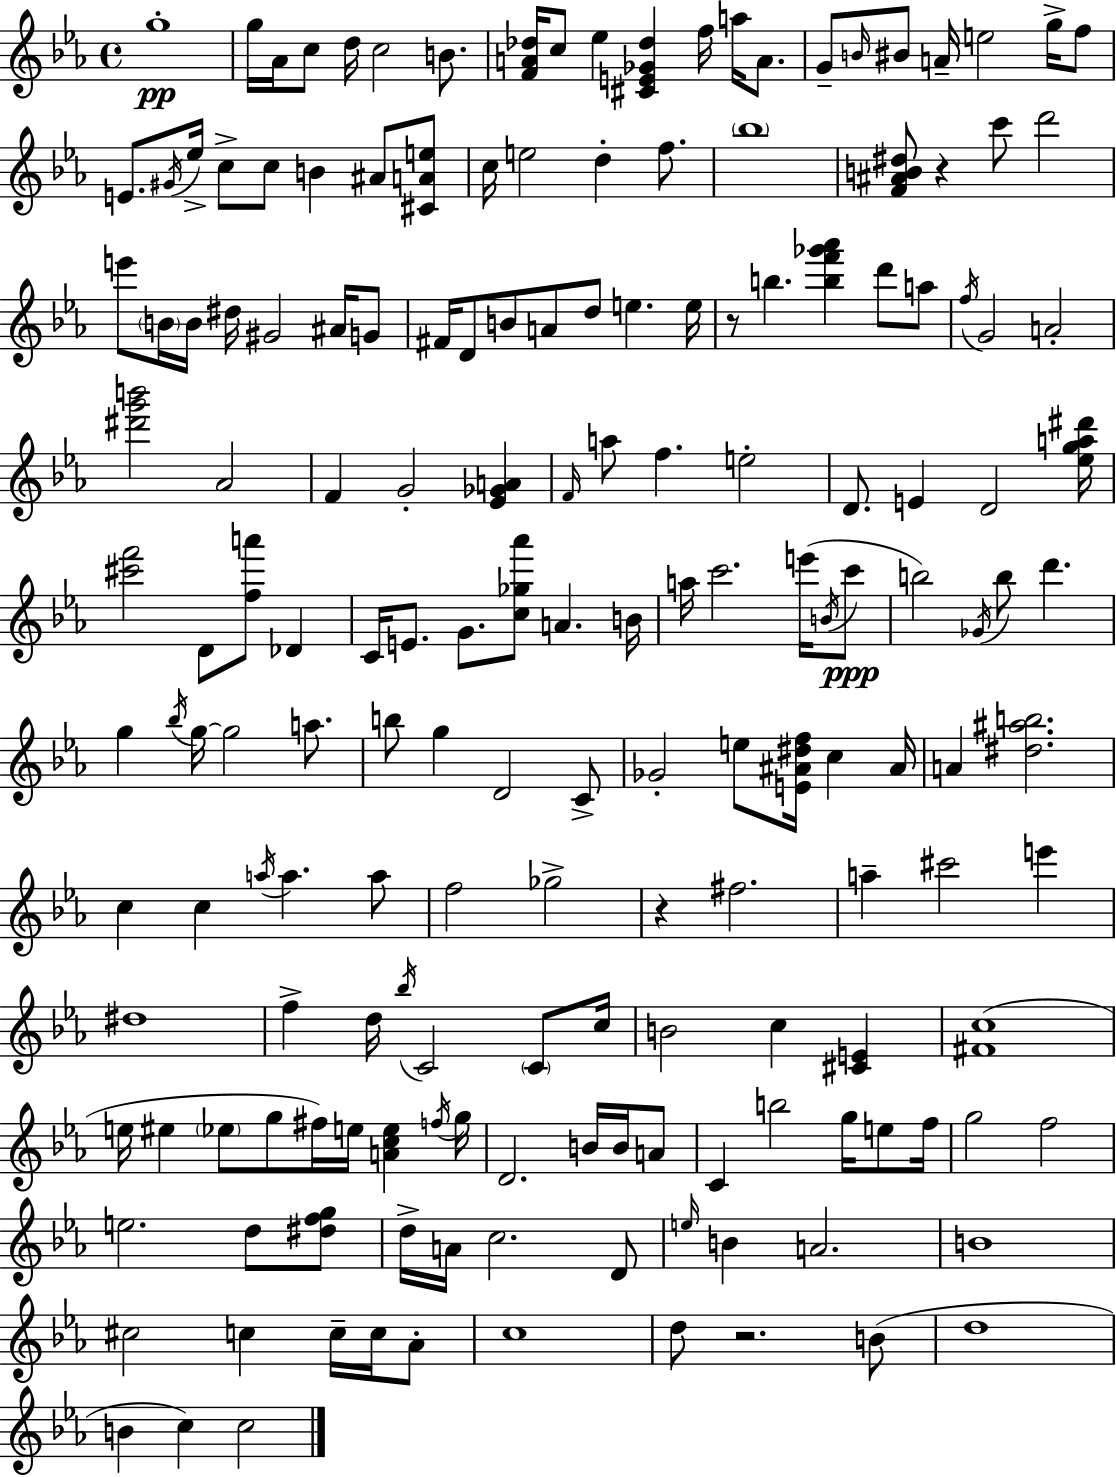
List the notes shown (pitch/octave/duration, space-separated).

G5/w G5/s Ab4/s C5/e D5/s C5/h B4/e. [F4,A4,Db5]/s C5/e Eb5/q [C#4,E4,Gb4,Db5]/q F5/s A5/s A4/e. G4/e {B4/s} B#4/e A4/s E5/h G5/s F5/e E4/e. {G#4/s} Eb5/s C5/e C5/e B4/q A#4/e [C#4,A4,E5]/e C5/s E5/h D5/q F5/e. Bb5/w [F4,A#4,B4,D#5]/e R/q C6/e D6/h E6/e B4/s B4/s D#5/s G#4/h A#4/s G4/e F#4/s D4/e B4/e A4/e D5/e E5/q. E5/s R/e B5/q. [B5,F6,Gb6,Ab6]/q D6/e A5/e {F5/s} G4/h A4/h [D#6,G6,B6]/h Ab4/h F4/q G4/h [Eb4,Gb4,A4]/q {F4/s} A5/e F5/q. E5/h D4/e. E4/q D4/h [Eb5,G5,A5,D#6]/s [C#6,F6]/h D4/e [F5,A6]/e Db4/q C4/s E4/e. G4/e. [C5,Gb5,Ab6]/e A4/q. B4/s A5/s C6/h. E6/s {B4/s} C6/e B5/h {Gb4/s} B5/e D6/q. G5/q {Bb5/s} G5/s G5/h A5/e. B5/e G5/q D4/h C4/e Gb4/h E5/e [E4,A#4,D#5,F5]/s C5/q A#4/s A4/q [D#5,A#5,B5]/h. C5/q C5/q {A5/s} A5/q. A5/e F5/h Gb5/h R/q F#5/h. A5/q C#6/h E6/q D#5/w F5/q D5/s {Bb5/s} C4/h C4/e C5/s B4/h C5/q [C#4,E4]/q [F#4,C5]/w E5/s E#5/q Eb5/e G5/e F#5/s E5/s [A4,C5,E5]/q {F5/s} G5/s D4/h. B4/s B4/s A4/e C4/q B5/h G5/s E5/e F5/s G5/h F5/h E5/h. D5/e [D#5,F5,G5]/e D5/s A4/s C5/h. D4/e {E5/s} B4/q A4/h. B4/w C#5/h C5/q C5/s C5/s Ab4/e C5/w D5/e R/h. B4/e D5/w B4/q C5/q C5/h